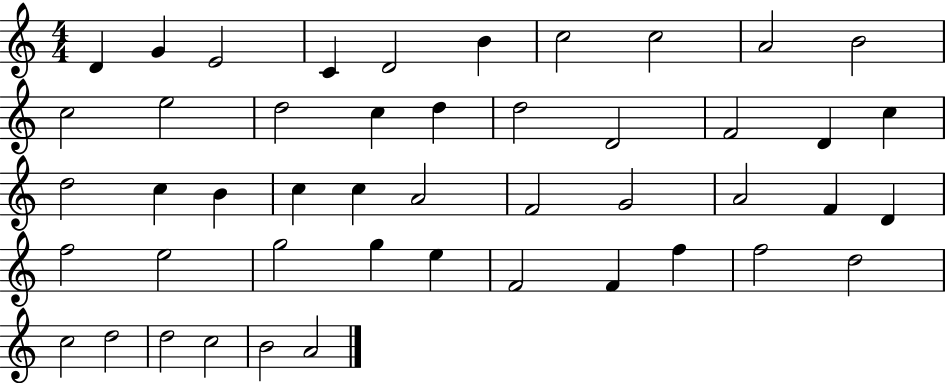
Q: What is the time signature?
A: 4/4